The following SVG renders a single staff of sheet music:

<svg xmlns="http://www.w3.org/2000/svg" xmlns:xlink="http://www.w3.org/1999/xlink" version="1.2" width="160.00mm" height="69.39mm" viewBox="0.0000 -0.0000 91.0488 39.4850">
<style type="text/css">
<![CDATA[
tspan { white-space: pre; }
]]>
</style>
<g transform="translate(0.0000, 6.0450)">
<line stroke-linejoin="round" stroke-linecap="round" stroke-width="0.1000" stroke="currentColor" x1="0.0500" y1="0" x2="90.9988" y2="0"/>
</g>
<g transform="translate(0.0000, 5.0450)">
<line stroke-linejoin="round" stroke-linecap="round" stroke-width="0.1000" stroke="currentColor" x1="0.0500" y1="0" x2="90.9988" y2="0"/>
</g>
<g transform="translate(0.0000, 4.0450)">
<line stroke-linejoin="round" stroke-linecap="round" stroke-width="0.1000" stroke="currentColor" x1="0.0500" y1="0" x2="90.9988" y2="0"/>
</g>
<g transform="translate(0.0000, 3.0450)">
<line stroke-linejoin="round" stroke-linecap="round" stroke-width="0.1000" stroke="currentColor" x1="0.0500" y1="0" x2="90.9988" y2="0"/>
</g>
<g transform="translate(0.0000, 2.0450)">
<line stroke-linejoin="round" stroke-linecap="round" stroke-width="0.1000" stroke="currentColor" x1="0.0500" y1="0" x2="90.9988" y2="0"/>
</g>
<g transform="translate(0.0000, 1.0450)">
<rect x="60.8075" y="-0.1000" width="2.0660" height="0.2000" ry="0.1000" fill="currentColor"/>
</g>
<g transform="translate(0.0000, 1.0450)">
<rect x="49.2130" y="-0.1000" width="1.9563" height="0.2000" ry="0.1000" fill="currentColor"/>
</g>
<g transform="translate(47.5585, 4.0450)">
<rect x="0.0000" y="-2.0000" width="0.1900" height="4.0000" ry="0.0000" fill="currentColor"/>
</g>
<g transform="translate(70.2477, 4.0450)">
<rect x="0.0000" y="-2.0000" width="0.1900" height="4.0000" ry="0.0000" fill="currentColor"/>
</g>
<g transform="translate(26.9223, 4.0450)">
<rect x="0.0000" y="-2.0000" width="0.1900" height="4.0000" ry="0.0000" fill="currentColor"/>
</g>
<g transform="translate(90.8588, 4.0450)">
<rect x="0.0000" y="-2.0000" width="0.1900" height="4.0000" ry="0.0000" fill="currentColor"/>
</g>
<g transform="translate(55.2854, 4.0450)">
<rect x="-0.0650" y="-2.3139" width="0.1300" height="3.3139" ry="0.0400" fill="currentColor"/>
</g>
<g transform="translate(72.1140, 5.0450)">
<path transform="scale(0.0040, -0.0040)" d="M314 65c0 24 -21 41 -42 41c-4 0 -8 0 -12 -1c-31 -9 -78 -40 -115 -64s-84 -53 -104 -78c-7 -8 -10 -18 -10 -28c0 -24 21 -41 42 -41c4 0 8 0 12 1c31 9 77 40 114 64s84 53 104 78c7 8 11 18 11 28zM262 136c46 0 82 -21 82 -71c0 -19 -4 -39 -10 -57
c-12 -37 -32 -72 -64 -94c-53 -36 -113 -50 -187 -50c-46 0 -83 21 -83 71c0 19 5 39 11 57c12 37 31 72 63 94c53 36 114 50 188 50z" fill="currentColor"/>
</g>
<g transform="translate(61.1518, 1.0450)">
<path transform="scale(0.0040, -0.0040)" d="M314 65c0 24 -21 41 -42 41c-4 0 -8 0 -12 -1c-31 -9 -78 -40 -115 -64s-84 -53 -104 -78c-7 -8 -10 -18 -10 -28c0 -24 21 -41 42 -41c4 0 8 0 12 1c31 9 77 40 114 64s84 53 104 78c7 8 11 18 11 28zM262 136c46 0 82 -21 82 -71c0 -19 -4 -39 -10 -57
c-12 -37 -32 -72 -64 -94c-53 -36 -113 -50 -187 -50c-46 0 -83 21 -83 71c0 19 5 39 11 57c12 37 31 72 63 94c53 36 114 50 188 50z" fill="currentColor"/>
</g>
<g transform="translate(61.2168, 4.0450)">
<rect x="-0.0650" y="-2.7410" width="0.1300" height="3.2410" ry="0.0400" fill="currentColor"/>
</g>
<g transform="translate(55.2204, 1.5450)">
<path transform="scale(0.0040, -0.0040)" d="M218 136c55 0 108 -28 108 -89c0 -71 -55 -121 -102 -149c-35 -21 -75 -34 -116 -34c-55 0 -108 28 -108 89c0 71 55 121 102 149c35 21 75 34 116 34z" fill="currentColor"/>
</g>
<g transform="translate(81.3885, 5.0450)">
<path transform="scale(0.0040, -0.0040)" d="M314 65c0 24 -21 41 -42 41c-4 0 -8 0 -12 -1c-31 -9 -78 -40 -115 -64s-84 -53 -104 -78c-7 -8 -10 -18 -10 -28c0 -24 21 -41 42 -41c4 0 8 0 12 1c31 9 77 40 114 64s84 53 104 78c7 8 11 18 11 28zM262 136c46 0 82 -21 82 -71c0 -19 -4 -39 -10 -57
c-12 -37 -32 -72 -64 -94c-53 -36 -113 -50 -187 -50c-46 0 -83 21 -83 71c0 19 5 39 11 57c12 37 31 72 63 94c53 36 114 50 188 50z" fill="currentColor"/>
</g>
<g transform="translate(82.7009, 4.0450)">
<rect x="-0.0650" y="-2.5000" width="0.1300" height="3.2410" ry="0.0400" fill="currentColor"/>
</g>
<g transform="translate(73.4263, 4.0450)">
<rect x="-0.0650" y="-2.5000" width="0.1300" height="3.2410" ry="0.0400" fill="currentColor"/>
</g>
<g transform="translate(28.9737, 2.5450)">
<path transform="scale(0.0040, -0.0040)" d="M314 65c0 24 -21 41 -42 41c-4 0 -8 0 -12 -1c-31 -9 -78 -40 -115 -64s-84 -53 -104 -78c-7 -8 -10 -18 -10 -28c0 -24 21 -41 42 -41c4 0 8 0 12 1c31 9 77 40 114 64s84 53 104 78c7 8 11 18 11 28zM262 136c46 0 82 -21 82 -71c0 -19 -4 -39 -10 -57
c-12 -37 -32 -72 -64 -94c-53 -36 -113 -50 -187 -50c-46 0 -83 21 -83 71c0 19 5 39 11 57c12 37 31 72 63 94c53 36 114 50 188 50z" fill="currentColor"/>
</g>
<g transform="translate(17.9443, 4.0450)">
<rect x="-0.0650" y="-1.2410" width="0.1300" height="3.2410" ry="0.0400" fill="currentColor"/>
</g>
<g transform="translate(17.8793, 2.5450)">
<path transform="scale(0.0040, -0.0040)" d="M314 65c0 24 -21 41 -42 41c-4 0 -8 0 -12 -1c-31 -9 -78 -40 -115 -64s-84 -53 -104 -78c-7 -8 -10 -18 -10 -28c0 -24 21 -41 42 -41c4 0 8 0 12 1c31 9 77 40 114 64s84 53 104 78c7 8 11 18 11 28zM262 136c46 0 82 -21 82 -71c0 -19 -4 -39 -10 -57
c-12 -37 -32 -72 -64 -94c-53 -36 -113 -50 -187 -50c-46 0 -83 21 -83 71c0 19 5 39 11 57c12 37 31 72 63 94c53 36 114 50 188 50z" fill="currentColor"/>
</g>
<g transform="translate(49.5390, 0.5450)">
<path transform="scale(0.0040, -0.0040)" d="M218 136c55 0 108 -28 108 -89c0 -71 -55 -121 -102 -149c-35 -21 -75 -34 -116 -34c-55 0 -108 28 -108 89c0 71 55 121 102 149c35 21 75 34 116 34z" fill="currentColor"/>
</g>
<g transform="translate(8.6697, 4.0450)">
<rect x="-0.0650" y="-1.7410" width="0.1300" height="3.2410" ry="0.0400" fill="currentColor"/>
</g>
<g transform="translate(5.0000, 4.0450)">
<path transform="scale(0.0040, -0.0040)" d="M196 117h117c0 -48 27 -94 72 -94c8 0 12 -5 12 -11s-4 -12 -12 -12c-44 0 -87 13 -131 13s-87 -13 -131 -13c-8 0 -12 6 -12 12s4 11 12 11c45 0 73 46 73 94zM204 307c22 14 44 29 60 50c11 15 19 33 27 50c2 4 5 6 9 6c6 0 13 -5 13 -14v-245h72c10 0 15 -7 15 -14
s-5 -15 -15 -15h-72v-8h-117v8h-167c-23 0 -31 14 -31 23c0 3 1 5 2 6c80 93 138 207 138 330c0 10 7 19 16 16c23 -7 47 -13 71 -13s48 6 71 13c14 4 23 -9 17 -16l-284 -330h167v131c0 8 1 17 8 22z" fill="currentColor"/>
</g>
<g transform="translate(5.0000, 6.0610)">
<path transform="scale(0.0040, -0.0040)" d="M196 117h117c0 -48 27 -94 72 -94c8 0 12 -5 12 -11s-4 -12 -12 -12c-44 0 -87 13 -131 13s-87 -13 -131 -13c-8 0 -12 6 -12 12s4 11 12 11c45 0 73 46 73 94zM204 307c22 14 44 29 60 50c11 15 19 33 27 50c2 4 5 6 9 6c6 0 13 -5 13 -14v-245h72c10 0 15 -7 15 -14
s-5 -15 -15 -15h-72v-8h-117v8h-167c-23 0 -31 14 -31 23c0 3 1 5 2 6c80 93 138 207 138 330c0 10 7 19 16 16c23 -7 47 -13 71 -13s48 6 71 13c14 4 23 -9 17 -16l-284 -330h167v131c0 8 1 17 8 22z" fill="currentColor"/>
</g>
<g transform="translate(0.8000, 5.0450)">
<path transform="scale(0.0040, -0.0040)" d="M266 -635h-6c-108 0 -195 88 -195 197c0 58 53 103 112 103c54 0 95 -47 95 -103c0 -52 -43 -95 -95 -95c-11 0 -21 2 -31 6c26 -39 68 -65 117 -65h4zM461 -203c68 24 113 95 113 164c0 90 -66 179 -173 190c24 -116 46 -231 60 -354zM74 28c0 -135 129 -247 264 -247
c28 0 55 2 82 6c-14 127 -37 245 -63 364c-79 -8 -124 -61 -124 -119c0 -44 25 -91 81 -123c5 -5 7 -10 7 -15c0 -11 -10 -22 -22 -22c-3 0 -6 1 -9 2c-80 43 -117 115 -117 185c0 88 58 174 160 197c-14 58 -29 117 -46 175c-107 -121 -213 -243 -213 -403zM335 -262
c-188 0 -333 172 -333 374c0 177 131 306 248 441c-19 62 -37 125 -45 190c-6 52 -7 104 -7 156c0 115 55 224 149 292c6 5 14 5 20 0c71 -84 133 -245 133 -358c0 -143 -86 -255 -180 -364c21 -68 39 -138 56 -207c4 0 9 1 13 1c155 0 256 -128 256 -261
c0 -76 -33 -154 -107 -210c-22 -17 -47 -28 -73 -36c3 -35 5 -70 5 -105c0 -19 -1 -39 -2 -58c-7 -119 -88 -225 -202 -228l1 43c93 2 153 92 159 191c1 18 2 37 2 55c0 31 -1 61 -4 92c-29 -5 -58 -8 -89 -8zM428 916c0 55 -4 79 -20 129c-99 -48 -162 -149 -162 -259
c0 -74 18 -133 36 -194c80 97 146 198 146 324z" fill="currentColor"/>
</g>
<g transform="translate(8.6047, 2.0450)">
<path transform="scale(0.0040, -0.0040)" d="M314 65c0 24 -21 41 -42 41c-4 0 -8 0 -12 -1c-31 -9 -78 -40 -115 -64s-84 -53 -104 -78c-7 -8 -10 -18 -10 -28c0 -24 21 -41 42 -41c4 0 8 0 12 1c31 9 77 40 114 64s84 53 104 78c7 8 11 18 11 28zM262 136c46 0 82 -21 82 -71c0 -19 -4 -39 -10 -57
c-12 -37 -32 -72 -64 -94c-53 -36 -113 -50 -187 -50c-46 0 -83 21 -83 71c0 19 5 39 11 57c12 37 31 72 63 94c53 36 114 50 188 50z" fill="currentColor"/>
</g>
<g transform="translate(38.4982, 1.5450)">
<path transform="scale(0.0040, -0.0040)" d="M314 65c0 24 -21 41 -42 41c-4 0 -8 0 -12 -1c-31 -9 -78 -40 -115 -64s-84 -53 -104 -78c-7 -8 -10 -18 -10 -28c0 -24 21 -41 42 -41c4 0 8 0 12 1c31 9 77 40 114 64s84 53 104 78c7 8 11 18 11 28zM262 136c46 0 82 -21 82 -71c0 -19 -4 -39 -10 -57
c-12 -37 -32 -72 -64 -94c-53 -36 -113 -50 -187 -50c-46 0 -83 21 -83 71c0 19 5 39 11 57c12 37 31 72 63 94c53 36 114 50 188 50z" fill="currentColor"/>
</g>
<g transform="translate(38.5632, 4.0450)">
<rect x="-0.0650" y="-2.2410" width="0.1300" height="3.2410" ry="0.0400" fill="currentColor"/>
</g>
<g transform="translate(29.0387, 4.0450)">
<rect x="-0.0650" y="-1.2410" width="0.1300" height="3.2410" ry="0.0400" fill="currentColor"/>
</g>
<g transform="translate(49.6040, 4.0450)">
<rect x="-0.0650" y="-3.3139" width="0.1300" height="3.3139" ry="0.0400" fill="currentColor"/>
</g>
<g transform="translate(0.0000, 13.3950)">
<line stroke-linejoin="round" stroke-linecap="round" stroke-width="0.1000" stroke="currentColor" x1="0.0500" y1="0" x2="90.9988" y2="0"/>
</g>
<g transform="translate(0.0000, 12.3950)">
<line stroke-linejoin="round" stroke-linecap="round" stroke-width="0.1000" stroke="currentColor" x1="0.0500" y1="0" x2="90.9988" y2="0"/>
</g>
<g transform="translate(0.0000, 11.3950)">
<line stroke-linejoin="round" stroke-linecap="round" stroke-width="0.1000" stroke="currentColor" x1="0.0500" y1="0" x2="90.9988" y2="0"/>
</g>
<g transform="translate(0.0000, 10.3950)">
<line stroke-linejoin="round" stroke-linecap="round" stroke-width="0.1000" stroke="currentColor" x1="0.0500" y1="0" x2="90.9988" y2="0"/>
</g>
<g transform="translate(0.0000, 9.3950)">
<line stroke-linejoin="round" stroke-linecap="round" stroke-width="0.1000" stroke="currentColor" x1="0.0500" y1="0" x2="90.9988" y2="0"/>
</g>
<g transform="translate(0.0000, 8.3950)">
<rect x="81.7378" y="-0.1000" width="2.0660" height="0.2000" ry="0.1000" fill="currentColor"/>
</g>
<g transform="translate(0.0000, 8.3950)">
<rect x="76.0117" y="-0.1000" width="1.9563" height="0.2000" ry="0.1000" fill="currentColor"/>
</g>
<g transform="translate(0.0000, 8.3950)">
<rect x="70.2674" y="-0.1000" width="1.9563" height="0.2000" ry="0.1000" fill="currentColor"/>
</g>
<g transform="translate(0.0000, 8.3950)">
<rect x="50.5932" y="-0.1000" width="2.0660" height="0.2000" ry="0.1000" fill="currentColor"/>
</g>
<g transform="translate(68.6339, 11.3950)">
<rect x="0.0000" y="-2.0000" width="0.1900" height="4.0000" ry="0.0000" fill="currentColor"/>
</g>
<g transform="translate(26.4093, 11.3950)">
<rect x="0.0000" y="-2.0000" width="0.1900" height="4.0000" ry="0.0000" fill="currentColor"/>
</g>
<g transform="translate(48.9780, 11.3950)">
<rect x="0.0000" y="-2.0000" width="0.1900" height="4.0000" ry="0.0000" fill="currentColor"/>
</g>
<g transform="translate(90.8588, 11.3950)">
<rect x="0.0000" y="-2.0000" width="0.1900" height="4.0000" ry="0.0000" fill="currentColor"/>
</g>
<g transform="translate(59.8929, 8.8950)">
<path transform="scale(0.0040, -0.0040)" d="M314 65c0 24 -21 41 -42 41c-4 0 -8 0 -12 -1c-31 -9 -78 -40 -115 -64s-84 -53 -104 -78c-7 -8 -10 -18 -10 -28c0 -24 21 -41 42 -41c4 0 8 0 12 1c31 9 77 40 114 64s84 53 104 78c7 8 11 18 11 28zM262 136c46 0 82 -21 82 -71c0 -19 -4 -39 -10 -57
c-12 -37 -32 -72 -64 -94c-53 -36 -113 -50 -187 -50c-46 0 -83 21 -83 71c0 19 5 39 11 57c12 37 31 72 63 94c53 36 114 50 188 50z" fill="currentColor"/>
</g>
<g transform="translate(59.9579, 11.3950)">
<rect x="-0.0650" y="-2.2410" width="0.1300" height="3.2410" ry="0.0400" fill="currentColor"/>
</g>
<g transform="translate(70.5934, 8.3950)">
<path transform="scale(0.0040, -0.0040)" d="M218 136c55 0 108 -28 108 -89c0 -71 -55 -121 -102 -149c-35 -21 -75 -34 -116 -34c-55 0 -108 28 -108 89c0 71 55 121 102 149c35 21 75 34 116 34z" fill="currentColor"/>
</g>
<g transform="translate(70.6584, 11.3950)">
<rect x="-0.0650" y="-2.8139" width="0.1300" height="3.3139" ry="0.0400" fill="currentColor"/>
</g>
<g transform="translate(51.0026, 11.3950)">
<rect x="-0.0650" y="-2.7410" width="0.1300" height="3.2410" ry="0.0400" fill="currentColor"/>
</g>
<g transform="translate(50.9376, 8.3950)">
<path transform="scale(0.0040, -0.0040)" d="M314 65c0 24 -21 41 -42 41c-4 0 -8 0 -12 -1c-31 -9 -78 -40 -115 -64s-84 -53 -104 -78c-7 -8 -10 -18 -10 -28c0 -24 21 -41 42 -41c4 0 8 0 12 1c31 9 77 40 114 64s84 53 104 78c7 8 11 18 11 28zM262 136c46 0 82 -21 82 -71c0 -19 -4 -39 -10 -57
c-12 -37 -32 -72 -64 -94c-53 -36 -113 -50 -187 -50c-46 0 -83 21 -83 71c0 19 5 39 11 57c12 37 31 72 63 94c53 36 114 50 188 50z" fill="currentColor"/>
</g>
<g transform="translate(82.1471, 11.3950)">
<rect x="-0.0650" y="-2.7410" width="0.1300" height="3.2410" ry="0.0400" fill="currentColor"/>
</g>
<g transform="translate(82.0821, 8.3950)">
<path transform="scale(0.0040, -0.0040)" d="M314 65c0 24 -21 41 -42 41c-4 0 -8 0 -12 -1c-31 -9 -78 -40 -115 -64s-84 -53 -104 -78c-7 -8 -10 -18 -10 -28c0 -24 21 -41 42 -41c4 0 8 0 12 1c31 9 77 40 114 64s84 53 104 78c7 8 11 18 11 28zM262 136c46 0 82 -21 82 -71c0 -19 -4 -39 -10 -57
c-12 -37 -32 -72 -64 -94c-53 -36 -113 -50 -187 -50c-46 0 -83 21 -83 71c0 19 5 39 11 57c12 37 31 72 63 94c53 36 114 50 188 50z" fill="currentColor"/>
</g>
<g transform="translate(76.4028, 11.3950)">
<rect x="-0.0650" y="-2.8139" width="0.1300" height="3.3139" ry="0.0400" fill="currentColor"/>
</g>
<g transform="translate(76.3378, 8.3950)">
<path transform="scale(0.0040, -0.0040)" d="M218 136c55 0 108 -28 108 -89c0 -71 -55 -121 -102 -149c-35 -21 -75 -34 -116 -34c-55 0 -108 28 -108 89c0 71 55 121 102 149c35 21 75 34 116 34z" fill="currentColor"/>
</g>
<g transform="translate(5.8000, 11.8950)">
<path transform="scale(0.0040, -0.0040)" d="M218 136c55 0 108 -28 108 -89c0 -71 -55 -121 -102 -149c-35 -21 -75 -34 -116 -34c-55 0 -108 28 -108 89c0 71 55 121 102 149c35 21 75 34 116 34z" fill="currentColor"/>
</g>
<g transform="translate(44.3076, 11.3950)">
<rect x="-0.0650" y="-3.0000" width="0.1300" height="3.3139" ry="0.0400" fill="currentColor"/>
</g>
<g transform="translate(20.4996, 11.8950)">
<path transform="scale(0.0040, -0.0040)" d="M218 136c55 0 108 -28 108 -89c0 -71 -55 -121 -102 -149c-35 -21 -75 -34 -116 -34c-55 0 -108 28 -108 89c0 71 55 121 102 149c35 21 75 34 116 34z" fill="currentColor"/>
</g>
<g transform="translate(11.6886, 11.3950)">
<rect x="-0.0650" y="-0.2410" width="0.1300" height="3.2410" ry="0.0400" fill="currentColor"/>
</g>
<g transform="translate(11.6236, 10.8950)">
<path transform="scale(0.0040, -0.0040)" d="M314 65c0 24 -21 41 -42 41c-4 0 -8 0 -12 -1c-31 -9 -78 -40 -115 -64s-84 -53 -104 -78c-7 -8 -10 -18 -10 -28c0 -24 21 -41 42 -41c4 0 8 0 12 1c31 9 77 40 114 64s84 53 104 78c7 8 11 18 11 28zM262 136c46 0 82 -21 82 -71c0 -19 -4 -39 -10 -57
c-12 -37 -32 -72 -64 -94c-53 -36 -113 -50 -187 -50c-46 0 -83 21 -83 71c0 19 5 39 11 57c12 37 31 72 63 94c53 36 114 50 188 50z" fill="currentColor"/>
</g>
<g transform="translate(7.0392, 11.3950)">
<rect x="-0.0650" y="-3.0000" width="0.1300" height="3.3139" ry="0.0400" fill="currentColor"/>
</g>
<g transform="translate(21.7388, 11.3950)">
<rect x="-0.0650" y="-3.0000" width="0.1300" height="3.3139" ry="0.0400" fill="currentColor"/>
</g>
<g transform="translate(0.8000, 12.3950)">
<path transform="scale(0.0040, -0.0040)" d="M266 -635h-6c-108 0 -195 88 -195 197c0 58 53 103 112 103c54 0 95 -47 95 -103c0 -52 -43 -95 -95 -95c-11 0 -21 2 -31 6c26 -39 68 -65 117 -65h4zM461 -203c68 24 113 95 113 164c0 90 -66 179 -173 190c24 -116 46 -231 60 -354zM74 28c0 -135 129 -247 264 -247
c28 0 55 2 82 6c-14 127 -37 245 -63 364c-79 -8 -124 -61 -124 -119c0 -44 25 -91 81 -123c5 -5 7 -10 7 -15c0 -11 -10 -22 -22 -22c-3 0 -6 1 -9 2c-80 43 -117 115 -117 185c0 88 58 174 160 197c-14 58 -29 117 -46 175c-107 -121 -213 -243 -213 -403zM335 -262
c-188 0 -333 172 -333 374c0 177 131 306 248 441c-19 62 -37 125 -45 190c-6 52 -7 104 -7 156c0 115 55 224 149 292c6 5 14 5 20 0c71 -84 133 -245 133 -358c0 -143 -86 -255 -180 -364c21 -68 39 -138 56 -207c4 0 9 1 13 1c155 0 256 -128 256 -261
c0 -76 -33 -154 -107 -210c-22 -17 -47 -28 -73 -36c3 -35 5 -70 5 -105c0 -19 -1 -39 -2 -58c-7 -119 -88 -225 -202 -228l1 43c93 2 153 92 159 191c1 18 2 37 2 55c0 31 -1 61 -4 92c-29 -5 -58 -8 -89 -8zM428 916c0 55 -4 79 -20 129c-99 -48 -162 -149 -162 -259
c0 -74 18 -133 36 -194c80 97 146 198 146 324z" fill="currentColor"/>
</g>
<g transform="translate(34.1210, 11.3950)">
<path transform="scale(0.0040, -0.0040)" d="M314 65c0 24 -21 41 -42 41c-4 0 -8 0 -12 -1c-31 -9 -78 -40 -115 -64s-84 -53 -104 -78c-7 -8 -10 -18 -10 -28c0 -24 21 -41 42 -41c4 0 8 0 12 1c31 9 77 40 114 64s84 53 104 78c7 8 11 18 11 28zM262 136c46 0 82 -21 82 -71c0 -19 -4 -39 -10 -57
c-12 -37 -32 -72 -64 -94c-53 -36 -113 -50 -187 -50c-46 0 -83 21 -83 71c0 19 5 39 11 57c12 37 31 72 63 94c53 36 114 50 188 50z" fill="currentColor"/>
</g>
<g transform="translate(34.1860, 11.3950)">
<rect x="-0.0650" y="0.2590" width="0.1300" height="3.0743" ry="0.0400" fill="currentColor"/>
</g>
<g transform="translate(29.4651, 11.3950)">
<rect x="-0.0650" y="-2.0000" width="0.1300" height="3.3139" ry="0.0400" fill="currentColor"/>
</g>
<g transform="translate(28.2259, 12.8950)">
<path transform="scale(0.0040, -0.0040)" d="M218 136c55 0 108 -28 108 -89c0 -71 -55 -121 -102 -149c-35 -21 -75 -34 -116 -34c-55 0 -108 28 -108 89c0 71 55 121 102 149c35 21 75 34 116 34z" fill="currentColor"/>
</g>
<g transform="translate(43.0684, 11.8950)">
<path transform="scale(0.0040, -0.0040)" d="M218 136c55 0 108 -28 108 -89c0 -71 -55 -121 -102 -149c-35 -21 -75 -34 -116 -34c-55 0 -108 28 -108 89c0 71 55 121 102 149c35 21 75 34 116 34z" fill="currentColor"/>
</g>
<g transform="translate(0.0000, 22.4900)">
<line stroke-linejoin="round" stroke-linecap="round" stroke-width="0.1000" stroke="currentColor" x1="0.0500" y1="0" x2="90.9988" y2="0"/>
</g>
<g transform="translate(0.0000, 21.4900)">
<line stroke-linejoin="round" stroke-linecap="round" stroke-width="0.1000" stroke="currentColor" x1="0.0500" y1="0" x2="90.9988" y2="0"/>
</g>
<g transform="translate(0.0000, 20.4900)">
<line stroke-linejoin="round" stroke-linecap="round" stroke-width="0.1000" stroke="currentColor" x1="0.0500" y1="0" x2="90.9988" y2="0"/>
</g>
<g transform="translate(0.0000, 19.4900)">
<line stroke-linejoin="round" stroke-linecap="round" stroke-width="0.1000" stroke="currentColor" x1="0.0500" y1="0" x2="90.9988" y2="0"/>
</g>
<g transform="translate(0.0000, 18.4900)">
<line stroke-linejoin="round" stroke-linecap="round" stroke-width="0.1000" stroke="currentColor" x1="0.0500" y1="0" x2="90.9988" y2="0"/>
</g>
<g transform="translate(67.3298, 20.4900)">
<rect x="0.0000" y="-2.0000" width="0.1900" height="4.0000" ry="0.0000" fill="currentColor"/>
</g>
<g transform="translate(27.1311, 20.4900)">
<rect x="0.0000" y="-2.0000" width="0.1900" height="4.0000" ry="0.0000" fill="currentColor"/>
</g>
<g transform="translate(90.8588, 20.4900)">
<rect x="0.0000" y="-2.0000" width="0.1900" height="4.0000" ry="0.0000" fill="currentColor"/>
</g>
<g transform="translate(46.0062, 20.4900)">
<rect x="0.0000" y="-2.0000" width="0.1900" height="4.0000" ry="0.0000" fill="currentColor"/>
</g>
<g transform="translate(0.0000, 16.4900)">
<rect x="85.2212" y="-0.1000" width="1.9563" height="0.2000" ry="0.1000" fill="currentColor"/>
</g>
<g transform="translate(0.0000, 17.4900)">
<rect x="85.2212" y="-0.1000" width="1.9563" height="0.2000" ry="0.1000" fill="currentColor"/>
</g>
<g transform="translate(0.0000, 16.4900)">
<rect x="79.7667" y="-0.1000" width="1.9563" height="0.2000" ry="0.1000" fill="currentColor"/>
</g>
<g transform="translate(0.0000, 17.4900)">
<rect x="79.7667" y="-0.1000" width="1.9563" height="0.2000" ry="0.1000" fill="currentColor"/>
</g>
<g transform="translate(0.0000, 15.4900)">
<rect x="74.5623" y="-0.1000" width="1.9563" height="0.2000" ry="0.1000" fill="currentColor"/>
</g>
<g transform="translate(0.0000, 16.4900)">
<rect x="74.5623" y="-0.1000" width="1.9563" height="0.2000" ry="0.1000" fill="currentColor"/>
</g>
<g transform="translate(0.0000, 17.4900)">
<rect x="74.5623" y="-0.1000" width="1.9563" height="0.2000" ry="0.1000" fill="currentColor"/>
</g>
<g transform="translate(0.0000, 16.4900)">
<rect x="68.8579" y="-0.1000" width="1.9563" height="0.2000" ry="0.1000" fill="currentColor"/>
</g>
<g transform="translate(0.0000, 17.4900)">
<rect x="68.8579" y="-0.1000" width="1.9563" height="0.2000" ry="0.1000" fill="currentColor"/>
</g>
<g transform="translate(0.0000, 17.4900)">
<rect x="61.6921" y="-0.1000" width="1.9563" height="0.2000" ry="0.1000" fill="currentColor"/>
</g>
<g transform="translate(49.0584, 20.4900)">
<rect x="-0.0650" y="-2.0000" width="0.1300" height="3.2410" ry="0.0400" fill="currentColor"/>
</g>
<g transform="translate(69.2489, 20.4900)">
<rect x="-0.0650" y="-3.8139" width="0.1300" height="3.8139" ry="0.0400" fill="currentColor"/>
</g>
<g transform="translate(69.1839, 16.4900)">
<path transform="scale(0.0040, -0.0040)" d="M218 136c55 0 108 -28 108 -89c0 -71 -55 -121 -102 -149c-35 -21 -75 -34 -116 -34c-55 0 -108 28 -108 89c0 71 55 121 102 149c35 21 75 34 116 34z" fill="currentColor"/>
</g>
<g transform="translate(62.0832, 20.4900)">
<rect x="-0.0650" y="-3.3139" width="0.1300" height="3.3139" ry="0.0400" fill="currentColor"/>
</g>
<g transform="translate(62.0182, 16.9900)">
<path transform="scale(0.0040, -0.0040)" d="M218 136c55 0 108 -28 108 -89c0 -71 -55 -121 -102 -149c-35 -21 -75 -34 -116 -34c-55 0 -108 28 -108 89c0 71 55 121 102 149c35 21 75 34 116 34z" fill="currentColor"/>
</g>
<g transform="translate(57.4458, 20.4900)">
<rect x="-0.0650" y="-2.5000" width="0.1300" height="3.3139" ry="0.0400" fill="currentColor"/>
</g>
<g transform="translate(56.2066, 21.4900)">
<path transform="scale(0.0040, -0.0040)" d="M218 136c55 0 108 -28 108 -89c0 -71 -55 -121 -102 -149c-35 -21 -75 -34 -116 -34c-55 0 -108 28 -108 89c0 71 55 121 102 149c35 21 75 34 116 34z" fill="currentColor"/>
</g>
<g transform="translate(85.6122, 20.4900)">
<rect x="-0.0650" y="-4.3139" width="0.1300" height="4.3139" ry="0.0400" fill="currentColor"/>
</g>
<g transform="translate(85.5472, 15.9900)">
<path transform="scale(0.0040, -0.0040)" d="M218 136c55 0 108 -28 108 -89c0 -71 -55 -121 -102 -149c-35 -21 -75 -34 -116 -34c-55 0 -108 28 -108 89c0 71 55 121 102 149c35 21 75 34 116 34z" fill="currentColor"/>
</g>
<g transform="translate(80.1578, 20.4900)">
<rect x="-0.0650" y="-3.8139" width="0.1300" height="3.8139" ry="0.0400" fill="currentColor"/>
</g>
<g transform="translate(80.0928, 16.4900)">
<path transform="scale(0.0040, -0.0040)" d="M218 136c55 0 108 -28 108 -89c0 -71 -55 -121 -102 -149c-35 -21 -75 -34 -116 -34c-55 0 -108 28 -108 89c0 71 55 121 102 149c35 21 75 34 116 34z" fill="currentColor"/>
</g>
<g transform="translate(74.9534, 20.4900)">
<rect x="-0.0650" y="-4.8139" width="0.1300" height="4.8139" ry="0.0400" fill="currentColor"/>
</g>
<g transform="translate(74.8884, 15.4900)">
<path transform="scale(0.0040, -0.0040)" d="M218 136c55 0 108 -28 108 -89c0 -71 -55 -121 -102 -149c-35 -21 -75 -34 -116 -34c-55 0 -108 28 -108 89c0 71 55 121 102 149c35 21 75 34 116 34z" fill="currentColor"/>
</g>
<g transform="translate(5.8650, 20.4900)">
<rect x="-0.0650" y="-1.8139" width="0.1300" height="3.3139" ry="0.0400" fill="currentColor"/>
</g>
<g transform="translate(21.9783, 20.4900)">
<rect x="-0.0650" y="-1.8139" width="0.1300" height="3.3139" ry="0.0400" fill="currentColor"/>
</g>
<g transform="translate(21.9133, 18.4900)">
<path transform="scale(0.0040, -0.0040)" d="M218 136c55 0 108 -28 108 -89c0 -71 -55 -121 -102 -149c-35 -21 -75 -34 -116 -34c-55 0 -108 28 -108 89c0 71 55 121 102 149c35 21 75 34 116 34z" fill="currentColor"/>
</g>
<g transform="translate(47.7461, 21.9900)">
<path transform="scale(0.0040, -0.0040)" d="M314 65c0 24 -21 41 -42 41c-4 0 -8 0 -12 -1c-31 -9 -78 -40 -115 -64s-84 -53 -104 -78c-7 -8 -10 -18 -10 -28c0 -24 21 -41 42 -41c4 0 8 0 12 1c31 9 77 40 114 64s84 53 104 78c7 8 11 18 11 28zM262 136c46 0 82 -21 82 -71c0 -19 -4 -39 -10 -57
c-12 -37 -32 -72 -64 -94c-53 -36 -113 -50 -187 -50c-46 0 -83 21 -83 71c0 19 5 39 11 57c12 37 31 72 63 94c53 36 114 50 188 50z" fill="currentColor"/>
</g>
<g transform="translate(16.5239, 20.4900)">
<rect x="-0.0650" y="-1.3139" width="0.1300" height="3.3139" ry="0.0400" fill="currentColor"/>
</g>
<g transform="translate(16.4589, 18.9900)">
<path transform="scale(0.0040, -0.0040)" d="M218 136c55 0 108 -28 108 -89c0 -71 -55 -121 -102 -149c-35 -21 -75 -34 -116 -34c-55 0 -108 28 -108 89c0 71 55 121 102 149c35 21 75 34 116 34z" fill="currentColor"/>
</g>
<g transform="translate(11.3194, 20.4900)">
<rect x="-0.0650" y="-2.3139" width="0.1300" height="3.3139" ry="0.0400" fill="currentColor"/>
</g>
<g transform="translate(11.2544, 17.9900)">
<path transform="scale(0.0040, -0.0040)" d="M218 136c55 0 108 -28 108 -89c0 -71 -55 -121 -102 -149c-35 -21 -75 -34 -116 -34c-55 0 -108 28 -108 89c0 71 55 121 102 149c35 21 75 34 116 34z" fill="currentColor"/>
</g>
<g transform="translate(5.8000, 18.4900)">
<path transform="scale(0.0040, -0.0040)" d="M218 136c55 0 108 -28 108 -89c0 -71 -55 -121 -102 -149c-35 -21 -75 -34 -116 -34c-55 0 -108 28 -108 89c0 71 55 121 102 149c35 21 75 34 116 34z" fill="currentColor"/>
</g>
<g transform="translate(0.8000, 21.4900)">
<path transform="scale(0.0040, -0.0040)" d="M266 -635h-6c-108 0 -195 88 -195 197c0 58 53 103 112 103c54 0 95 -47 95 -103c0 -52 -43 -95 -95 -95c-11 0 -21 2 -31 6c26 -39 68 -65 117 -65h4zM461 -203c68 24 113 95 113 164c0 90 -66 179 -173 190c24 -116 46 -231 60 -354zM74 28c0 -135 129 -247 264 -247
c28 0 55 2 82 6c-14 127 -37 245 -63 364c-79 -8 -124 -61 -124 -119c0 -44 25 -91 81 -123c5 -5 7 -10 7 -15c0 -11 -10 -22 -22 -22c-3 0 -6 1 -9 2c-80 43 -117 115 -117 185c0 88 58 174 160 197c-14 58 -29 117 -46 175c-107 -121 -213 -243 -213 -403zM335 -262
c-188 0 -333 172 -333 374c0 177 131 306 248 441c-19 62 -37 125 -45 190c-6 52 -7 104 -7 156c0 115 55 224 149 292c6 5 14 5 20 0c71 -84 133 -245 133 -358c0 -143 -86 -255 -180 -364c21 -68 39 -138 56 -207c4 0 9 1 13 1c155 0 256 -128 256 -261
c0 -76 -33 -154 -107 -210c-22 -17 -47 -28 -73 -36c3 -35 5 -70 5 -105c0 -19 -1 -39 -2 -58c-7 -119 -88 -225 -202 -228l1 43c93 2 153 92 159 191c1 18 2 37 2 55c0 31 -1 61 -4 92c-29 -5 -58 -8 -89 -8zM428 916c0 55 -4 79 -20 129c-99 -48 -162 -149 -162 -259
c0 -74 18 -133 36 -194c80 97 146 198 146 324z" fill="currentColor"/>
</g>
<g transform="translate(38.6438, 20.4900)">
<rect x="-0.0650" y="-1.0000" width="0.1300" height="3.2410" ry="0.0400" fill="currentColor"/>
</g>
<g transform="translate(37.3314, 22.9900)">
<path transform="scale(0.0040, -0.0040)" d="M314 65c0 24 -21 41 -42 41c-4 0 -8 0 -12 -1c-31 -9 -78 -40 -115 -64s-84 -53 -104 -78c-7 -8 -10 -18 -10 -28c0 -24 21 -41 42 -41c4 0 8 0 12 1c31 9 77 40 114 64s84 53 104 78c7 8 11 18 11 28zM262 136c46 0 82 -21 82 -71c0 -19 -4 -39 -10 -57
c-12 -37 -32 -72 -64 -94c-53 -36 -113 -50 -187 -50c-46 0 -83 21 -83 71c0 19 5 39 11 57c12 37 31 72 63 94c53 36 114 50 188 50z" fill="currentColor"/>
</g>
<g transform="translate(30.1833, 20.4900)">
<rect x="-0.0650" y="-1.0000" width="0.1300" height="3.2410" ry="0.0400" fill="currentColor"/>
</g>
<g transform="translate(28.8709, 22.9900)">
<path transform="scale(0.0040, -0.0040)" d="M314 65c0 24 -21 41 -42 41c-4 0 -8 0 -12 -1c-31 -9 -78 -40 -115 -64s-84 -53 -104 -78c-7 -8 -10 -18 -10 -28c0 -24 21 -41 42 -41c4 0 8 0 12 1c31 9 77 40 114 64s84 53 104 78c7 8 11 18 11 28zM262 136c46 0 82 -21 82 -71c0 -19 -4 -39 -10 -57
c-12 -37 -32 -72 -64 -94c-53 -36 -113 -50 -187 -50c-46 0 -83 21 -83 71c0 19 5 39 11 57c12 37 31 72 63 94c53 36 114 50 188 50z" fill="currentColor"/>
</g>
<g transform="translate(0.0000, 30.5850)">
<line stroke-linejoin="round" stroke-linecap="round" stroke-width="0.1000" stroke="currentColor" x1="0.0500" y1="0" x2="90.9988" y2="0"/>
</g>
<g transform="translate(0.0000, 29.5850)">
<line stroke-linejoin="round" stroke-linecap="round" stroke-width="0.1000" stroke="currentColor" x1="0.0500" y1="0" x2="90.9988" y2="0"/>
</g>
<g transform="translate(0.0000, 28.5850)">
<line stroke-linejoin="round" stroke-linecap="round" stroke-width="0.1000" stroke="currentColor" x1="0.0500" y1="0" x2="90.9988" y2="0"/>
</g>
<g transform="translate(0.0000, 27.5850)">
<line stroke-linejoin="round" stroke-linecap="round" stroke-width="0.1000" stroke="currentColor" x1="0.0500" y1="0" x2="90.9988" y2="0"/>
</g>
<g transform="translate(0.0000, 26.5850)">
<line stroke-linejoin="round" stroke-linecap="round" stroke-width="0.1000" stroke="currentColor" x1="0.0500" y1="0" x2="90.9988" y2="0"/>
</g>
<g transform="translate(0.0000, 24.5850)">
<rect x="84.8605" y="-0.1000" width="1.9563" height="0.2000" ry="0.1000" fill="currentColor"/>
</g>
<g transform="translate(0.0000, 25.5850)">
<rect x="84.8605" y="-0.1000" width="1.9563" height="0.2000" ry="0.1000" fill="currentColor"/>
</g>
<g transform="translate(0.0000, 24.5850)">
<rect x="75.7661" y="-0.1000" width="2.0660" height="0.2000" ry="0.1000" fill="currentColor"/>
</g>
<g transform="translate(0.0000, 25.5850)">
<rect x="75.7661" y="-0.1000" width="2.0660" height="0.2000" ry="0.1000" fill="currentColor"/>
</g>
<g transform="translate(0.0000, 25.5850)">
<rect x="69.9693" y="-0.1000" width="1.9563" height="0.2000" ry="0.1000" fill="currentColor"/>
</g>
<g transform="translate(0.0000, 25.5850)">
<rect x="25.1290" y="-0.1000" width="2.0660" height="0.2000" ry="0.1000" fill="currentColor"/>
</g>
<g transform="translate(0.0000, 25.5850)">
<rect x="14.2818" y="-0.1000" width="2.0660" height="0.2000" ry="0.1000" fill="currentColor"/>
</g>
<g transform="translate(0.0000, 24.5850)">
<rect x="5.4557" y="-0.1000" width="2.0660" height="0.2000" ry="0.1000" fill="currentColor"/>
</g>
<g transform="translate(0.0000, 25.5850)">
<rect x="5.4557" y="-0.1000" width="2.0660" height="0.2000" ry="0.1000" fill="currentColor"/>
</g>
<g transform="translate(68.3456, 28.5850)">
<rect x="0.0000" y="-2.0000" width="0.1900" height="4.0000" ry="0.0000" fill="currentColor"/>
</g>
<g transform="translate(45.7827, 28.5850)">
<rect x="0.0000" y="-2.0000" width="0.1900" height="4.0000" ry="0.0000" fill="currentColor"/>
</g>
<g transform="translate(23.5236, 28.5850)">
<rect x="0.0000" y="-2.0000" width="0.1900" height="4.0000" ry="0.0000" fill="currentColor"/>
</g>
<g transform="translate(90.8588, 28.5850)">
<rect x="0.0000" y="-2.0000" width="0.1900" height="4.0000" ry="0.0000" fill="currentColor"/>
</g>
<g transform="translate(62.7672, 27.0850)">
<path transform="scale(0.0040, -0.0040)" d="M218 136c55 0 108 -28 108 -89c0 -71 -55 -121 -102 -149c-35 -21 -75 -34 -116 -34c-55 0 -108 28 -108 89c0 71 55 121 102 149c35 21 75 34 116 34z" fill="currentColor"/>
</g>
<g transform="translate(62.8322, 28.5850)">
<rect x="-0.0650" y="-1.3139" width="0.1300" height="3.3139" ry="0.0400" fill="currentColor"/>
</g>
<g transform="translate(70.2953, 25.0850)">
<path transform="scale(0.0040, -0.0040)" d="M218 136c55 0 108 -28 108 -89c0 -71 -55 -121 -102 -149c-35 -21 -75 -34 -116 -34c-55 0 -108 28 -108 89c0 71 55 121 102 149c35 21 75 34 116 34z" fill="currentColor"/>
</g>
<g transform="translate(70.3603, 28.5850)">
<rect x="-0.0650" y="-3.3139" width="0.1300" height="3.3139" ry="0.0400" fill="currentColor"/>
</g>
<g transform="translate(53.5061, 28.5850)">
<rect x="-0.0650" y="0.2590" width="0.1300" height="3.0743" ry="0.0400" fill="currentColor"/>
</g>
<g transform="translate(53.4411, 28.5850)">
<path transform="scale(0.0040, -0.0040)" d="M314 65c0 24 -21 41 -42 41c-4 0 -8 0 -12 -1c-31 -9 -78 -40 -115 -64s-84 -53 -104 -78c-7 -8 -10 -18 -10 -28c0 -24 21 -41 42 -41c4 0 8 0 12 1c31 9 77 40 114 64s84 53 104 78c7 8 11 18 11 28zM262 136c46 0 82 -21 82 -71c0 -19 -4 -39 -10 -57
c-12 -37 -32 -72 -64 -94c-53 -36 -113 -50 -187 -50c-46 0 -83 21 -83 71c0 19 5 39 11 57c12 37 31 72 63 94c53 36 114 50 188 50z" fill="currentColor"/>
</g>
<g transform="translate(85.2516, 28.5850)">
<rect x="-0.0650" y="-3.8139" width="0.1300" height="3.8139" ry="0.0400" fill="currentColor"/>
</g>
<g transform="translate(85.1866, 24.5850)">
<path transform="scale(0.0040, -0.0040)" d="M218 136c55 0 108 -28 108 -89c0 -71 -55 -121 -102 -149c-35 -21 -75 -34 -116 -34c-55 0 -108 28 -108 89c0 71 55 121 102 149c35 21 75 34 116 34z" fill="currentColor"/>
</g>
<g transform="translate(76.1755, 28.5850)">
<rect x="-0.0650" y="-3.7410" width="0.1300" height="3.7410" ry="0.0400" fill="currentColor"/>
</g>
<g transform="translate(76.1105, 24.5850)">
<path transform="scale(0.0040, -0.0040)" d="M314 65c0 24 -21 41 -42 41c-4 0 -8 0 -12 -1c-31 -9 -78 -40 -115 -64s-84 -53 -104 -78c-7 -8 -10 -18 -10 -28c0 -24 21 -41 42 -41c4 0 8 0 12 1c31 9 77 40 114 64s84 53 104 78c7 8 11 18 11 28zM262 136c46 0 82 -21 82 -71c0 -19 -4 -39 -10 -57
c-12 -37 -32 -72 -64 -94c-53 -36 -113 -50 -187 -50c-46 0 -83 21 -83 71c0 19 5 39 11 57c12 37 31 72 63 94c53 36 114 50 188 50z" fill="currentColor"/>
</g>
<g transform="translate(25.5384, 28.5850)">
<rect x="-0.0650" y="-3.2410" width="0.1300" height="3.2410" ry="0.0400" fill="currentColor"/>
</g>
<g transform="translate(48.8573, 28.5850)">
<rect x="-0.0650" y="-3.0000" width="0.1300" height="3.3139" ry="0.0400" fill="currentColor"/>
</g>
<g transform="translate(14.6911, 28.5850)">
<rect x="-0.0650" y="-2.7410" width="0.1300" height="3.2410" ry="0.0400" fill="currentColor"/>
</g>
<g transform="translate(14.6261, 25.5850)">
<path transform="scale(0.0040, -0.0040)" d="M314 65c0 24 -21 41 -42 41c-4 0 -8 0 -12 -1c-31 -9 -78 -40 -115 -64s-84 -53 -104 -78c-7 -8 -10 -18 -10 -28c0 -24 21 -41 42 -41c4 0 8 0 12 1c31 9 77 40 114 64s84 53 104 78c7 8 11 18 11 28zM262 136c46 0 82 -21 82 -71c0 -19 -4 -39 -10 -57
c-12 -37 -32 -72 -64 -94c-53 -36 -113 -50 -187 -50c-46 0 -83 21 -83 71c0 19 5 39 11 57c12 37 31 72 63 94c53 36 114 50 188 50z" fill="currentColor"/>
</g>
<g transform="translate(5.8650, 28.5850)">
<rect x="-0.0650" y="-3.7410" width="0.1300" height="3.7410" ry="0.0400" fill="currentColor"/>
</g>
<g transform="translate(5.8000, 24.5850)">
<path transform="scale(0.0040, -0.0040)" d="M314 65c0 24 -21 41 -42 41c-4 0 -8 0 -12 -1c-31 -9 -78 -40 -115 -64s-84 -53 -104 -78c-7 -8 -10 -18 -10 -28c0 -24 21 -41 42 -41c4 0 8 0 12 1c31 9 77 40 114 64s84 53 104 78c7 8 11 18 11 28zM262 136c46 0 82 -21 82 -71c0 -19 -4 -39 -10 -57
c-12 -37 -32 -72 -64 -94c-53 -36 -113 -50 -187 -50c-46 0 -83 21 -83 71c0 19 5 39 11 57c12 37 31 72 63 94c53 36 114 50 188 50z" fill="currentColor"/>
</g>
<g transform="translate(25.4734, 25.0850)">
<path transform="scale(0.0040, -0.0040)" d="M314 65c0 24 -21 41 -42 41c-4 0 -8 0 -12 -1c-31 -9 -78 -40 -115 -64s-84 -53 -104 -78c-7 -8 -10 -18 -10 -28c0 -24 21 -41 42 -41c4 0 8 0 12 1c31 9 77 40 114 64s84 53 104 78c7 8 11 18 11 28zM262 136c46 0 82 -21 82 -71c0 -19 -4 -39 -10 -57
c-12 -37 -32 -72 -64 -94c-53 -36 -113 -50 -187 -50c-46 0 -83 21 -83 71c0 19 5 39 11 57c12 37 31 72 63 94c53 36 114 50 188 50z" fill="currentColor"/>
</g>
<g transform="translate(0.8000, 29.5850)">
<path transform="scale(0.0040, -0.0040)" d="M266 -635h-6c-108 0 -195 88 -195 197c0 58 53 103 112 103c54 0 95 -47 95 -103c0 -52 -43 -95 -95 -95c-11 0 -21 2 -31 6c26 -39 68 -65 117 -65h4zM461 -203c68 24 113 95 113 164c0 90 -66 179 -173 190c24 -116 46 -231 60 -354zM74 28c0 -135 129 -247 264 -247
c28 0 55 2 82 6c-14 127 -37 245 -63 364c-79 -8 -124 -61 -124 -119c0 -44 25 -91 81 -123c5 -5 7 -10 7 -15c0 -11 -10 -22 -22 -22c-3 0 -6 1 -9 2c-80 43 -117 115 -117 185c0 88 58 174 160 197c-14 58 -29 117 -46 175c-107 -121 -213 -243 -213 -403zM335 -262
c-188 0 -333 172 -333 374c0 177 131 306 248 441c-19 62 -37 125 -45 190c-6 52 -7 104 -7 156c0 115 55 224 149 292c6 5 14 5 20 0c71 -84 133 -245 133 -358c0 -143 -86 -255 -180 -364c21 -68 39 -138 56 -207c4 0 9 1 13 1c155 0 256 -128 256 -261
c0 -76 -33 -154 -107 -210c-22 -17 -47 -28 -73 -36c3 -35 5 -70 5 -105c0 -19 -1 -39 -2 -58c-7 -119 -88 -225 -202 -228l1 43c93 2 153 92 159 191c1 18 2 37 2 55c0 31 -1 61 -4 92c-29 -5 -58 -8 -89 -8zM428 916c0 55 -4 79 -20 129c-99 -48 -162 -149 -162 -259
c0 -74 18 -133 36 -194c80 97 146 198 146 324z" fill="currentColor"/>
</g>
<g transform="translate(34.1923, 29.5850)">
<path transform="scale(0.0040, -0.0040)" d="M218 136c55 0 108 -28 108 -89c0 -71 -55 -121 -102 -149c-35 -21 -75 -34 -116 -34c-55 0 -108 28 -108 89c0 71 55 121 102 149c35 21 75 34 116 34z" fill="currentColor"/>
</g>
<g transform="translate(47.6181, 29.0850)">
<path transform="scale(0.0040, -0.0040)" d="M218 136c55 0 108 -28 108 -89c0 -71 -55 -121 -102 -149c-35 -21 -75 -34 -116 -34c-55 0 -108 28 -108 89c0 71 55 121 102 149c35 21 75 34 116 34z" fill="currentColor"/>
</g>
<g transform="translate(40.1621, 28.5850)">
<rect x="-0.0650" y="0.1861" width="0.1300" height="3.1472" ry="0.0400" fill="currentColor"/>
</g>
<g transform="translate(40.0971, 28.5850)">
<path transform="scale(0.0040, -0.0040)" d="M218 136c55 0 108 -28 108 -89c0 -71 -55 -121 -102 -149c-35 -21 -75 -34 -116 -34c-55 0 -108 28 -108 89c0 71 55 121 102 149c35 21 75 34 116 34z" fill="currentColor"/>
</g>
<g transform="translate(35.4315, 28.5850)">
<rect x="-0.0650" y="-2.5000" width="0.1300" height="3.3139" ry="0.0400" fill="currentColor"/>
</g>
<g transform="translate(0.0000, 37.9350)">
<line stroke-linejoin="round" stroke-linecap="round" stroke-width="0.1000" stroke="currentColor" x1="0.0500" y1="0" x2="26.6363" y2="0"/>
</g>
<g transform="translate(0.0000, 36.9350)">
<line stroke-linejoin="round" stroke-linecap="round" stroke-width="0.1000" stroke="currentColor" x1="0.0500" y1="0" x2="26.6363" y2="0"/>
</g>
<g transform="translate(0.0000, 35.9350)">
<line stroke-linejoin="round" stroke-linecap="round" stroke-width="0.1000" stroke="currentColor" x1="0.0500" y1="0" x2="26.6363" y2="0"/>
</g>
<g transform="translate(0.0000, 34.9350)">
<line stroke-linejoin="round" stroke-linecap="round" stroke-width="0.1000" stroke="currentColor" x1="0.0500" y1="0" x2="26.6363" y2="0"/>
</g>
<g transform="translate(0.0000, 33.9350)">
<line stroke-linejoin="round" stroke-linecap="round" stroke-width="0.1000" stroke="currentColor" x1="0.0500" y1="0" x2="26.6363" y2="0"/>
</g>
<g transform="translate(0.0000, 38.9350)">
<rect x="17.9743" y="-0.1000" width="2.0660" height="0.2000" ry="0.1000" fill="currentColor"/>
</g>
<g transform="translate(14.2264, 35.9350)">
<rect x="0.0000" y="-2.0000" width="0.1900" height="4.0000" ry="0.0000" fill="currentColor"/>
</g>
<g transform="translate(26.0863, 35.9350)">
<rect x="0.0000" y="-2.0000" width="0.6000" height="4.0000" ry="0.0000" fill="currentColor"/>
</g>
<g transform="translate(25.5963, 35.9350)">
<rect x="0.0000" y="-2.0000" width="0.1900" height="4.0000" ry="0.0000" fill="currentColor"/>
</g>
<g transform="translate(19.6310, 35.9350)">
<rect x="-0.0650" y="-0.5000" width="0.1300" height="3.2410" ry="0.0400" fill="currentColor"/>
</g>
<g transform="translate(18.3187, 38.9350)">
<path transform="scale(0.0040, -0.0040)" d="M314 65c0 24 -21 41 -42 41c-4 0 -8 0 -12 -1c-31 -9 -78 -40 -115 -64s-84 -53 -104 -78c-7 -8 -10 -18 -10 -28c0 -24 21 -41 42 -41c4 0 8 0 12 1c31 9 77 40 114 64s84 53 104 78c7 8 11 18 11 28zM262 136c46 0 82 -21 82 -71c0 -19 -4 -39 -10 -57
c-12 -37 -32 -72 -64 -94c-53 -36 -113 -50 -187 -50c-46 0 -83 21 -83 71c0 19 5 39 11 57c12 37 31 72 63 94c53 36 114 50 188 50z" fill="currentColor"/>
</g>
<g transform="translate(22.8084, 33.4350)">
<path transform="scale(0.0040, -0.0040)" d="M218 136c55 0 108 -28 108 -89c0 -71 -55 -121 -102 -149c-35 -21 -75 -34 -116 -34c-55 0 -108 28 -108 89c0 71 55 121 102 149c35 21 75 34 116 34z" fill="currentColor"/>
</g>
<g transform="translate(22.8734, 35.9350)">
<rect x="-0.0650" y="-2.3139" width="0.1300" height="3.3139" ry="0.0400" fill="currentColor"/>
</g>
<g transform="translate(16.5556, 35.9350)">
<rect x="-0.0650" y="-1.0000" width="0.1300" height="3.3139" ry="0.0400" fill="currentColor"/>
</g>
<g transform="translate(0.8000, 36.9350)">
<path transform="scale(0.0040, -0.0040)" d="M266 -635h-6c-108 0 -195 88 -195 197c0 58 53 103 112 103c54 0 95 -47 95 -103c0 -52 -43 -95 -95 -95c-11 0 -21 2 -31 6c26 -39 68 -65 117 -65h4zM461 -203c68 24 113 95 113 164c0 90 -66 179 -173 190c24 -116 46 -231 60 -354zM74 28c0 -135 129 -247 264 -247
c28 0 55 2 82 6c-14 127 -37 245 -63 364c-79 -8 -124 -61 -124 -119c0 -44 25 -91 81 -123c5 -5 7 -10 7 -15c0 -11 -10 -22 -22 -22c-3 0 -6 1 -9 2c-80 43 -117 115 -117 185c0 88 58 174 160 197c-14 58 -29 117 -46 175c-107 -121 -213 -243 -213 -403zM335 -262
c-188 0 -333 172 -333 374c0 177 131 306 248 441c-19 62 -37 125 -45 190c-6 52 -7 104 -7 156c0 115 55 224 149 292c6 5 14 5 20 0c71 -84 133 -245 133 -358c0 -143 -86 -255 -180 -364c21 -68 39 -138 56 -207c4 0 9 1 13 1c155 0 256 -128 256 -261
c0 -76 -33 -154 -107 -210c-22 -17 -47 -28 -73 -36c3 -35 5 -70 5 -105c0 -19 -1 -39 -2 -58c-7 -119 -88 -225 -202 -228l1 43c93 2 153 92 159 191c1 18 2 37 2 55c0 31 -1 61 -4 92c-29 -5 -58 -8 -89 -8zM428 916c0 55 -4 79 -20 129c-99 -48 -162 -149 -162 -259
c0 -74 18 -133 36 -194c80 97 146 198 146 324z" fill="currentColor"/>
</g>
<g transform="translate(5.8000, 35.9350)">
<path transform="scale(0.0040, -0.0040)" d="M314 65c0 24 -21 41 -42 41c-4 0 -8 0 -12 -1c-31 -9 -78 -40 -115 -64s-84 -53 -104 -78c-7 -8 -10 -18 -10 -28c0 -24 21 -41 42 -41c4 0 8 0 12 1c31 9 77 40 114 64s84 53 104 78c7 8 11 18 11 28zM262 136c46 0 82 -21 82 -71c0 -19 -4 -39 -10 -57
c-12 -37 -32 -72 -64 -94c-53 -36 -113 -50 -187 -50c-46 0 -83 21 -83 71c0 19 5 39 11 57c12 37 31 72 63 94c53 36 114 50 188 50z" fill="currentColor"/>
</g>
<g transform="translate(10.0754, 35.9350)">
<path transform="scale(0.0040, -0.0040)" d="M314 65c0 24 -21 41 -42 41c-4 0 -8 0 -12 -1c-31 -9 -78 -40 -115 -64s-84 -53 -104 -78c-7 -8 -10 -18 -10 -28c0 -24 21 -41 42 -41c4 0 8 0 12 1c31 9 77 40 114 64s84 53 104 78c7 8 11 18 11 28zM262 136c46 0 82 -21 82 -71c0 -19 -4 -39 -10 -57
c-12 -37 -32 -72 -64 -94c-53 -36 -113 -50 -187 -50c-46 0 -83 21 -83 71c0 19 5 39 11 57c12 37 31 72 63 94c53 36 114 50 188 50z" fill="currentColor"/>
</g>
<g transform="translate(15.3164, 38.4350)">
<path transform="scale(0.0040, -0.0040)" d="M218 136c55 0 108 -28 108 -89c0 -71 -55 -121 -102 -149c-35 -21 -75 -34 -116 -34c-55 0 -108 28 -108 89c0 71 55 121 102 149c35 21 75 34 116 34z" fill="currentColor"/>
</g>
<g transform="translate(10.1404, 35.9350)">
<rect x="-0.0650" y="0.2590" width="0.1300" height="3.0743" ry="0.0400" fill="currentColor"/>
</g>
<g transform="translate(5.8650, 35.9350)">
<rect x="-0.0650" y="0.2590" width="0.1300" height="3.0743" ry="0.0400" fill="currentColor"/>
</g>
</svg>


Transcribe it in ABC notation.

X:1
T:
M:4/4
L:1/8
K:C
f4 e4 | e4 g4 | b2 g2 a4 | G4 G4 |
A2 c4 A2 | F2 B4 A2 | a4 g4 | a2 a2 a4 |
f2 g2 e2 f2 | D4 D4 | F4 G2 b2 | c'2 e'2 c'2 d'2 |
c'4 a4 | b4 G2 B2 | A2 B4 e2 | b2 c'4 c'2 |
B4 B4 | D2 C4 g2 |]